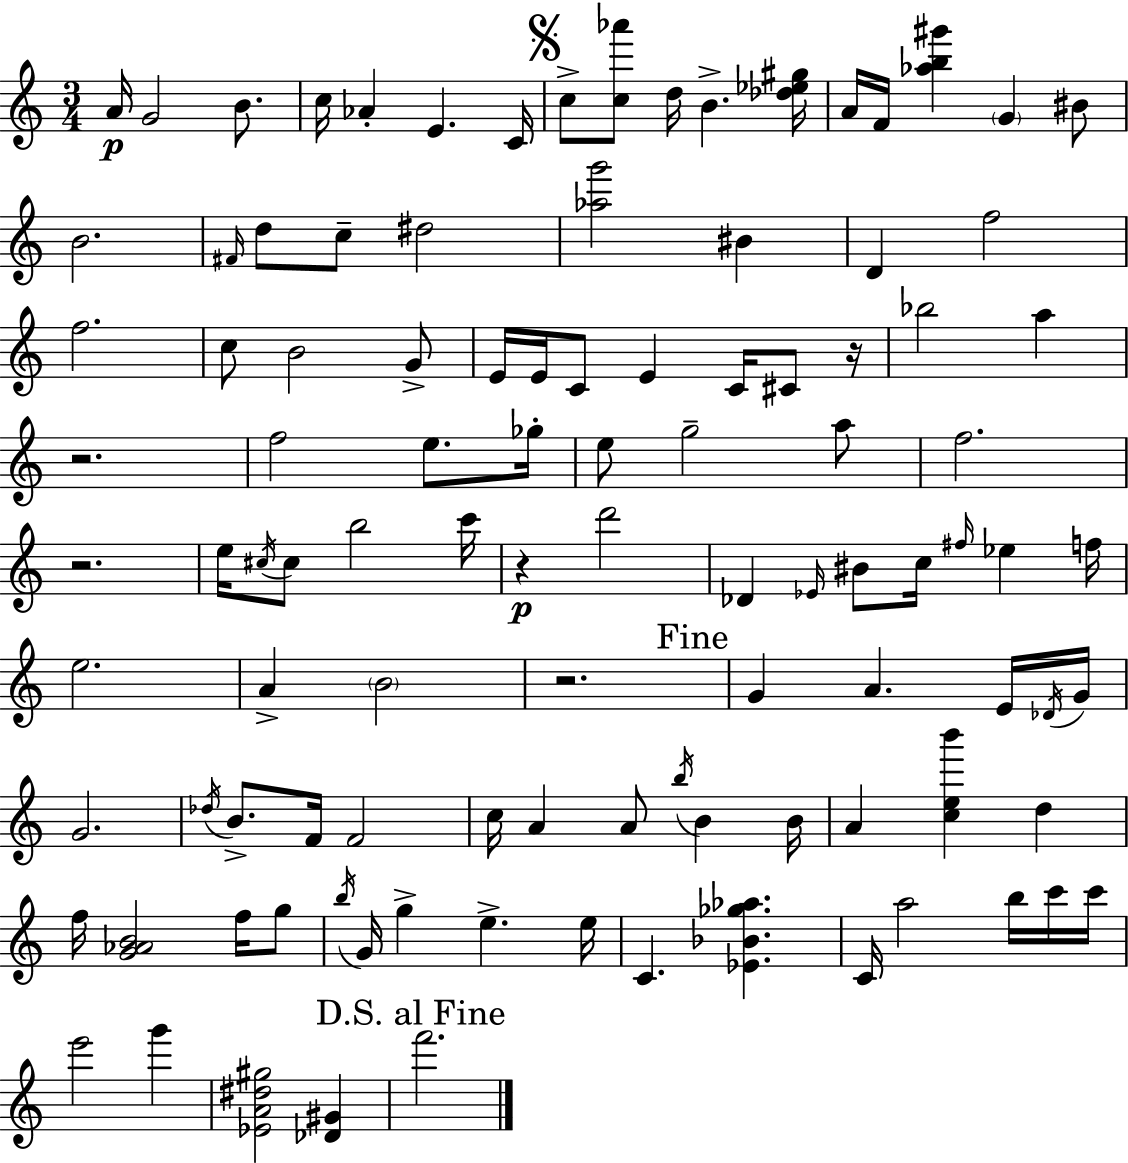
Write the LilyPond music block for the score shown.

{
  \clef treble
  \numericTimeSignature
  \time 3/4
  \key c \major
  a'16\p g'2 b'8. | c''16 aes'4-. e'4. c'16 | \mark \markup { \musicglyph "scripts.segno" } c''8-> <c'' aes'''>8 d''16 b'4.-> <des'' ees'' gis''>16 | a'16 f'16 <aes'' b'' gis'''>4 \parenthesize g'4 bis'8 | \break b'2. | \grace { fis'16 } d''8 c''8-- dis''2 | <aes'' g'''>2 bis'4 | d'4 f''2 | \break f''2. | c''8 b'2 g'8-> | e'16 e'16 c'8 e'4 c'16 cis'8 r16 | bes''2 a''4 | \break r2. | f''2 e''8. ges''16-. | e''8 g''2-- a''8 | f''2. | \break r2. | e''16 \acciaccatura { cis''16 } cis''8 b''2 c'''16 | r4\p d'''2 | des'4 \grace { ees'16 } bis'8 c''16 \grace { fis''16 } ees''4 f''16 | \break e''2. | a'4-> \parenthesize b'2 | r2. | \once \override Score.RehearsalMark.break-visibility = #begin-of-line-invisible \once \override Score.RehearsalMark.self-alignment-X = #RIGHT \mark "Fine" g'4 a'4. e'16 \acciaccatura { des'16 } g'16 | \break g'2. | \acciaccatura { des''16 } b'8.-> f'16 f'2 | c''16 a'4 a'8 \acciaccatura { b''16 } b'4 b'16 | a'4 <c'' e'' b'''>4 d''4 | \break f''16 <g' aes' b'>2 f''16 g''8 | \acciaccatura { b''16 } g'16 g''4-> e''4.-> e''16 | c'4. <ees' bes' ges'' aes''>4. | c'16 a''2 b''16 c'''16 c'''16 | \break e'''2 g'''4 | <ees' a' dis'' gis''>2 <des' gis'>4 | f'''2. | \once \override Score.RehearsalMark.break-visibility = #begin-of-line-invisible \once \override Score.RehearsalMark.self-alignment-X = #RIGHT \mark "D.S. al Fine" \bar "|."
}